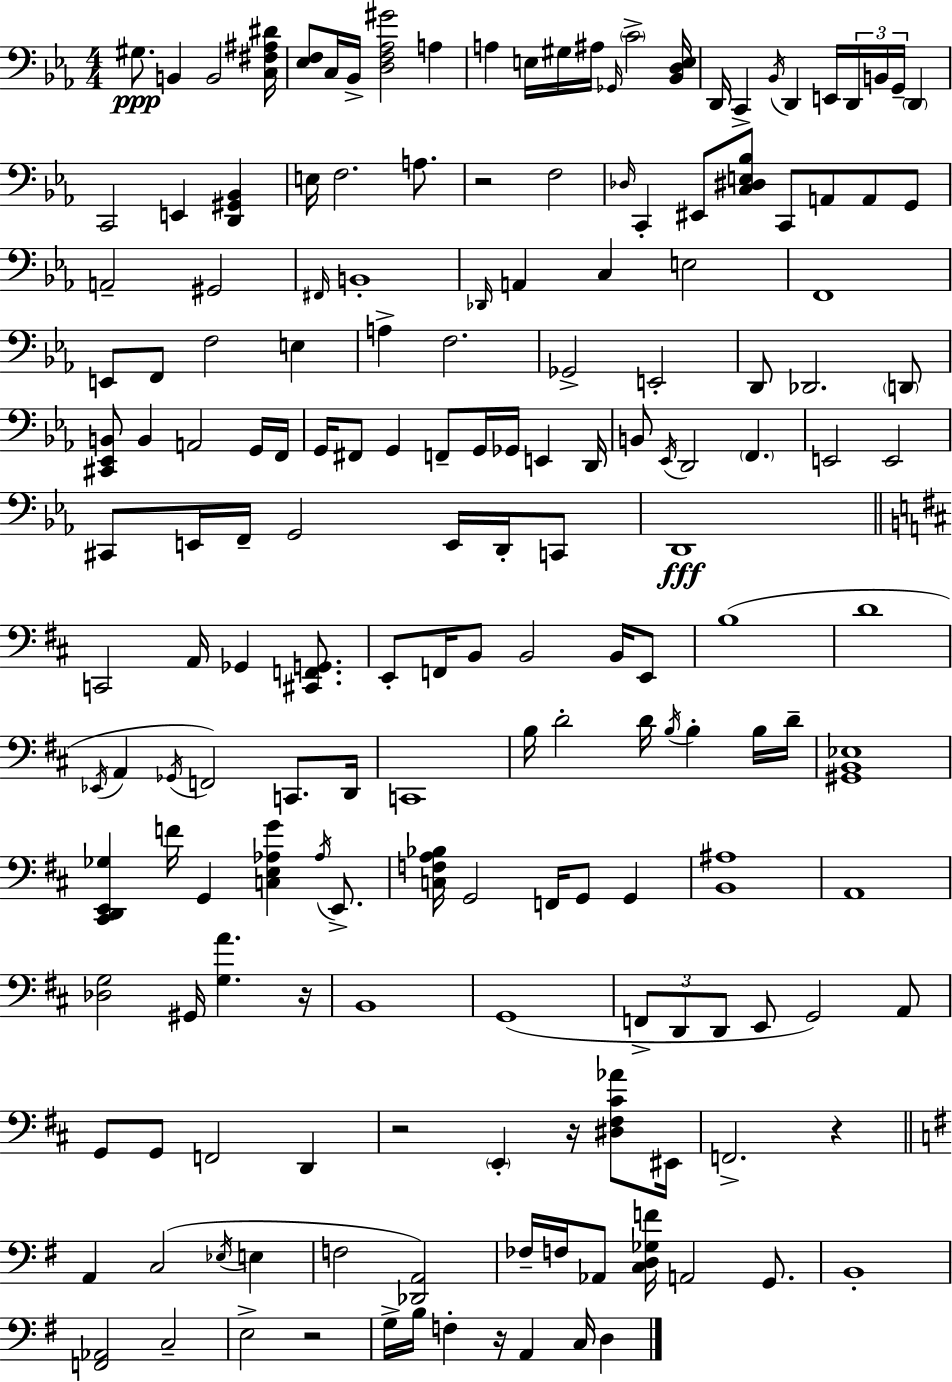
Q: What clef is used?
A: bass